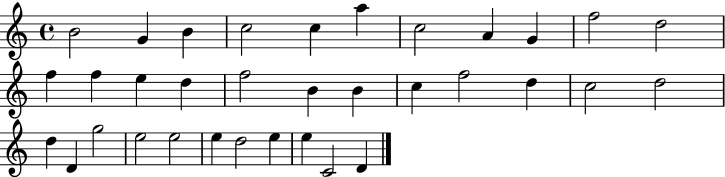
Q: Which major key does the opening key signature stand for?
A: C major